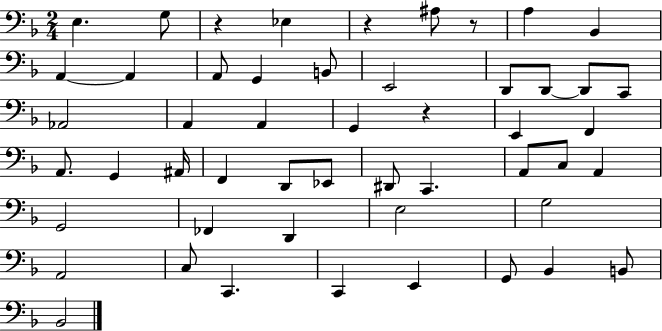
E3/q. G3/e R/q Eb3/q R/q A#3/e R/e A3/q Bb2/q A2/q A2/q A2/e G2/q B2/e E2/h D2/e D2/e D2/e C2/e Ab2/h A2/q A2/q G2/q R/q E2/q F2/q A2/e. G2/q A#2/s F2/q D2/e Eb2/e D#2/e C2/q. A2/e C3/e A2/q G2/h Fb2/q D2/q E3/h G3/h A2/h C3/e C2/q. C2/q E2/q G2/e Bb2/q B2/e Bb2/h